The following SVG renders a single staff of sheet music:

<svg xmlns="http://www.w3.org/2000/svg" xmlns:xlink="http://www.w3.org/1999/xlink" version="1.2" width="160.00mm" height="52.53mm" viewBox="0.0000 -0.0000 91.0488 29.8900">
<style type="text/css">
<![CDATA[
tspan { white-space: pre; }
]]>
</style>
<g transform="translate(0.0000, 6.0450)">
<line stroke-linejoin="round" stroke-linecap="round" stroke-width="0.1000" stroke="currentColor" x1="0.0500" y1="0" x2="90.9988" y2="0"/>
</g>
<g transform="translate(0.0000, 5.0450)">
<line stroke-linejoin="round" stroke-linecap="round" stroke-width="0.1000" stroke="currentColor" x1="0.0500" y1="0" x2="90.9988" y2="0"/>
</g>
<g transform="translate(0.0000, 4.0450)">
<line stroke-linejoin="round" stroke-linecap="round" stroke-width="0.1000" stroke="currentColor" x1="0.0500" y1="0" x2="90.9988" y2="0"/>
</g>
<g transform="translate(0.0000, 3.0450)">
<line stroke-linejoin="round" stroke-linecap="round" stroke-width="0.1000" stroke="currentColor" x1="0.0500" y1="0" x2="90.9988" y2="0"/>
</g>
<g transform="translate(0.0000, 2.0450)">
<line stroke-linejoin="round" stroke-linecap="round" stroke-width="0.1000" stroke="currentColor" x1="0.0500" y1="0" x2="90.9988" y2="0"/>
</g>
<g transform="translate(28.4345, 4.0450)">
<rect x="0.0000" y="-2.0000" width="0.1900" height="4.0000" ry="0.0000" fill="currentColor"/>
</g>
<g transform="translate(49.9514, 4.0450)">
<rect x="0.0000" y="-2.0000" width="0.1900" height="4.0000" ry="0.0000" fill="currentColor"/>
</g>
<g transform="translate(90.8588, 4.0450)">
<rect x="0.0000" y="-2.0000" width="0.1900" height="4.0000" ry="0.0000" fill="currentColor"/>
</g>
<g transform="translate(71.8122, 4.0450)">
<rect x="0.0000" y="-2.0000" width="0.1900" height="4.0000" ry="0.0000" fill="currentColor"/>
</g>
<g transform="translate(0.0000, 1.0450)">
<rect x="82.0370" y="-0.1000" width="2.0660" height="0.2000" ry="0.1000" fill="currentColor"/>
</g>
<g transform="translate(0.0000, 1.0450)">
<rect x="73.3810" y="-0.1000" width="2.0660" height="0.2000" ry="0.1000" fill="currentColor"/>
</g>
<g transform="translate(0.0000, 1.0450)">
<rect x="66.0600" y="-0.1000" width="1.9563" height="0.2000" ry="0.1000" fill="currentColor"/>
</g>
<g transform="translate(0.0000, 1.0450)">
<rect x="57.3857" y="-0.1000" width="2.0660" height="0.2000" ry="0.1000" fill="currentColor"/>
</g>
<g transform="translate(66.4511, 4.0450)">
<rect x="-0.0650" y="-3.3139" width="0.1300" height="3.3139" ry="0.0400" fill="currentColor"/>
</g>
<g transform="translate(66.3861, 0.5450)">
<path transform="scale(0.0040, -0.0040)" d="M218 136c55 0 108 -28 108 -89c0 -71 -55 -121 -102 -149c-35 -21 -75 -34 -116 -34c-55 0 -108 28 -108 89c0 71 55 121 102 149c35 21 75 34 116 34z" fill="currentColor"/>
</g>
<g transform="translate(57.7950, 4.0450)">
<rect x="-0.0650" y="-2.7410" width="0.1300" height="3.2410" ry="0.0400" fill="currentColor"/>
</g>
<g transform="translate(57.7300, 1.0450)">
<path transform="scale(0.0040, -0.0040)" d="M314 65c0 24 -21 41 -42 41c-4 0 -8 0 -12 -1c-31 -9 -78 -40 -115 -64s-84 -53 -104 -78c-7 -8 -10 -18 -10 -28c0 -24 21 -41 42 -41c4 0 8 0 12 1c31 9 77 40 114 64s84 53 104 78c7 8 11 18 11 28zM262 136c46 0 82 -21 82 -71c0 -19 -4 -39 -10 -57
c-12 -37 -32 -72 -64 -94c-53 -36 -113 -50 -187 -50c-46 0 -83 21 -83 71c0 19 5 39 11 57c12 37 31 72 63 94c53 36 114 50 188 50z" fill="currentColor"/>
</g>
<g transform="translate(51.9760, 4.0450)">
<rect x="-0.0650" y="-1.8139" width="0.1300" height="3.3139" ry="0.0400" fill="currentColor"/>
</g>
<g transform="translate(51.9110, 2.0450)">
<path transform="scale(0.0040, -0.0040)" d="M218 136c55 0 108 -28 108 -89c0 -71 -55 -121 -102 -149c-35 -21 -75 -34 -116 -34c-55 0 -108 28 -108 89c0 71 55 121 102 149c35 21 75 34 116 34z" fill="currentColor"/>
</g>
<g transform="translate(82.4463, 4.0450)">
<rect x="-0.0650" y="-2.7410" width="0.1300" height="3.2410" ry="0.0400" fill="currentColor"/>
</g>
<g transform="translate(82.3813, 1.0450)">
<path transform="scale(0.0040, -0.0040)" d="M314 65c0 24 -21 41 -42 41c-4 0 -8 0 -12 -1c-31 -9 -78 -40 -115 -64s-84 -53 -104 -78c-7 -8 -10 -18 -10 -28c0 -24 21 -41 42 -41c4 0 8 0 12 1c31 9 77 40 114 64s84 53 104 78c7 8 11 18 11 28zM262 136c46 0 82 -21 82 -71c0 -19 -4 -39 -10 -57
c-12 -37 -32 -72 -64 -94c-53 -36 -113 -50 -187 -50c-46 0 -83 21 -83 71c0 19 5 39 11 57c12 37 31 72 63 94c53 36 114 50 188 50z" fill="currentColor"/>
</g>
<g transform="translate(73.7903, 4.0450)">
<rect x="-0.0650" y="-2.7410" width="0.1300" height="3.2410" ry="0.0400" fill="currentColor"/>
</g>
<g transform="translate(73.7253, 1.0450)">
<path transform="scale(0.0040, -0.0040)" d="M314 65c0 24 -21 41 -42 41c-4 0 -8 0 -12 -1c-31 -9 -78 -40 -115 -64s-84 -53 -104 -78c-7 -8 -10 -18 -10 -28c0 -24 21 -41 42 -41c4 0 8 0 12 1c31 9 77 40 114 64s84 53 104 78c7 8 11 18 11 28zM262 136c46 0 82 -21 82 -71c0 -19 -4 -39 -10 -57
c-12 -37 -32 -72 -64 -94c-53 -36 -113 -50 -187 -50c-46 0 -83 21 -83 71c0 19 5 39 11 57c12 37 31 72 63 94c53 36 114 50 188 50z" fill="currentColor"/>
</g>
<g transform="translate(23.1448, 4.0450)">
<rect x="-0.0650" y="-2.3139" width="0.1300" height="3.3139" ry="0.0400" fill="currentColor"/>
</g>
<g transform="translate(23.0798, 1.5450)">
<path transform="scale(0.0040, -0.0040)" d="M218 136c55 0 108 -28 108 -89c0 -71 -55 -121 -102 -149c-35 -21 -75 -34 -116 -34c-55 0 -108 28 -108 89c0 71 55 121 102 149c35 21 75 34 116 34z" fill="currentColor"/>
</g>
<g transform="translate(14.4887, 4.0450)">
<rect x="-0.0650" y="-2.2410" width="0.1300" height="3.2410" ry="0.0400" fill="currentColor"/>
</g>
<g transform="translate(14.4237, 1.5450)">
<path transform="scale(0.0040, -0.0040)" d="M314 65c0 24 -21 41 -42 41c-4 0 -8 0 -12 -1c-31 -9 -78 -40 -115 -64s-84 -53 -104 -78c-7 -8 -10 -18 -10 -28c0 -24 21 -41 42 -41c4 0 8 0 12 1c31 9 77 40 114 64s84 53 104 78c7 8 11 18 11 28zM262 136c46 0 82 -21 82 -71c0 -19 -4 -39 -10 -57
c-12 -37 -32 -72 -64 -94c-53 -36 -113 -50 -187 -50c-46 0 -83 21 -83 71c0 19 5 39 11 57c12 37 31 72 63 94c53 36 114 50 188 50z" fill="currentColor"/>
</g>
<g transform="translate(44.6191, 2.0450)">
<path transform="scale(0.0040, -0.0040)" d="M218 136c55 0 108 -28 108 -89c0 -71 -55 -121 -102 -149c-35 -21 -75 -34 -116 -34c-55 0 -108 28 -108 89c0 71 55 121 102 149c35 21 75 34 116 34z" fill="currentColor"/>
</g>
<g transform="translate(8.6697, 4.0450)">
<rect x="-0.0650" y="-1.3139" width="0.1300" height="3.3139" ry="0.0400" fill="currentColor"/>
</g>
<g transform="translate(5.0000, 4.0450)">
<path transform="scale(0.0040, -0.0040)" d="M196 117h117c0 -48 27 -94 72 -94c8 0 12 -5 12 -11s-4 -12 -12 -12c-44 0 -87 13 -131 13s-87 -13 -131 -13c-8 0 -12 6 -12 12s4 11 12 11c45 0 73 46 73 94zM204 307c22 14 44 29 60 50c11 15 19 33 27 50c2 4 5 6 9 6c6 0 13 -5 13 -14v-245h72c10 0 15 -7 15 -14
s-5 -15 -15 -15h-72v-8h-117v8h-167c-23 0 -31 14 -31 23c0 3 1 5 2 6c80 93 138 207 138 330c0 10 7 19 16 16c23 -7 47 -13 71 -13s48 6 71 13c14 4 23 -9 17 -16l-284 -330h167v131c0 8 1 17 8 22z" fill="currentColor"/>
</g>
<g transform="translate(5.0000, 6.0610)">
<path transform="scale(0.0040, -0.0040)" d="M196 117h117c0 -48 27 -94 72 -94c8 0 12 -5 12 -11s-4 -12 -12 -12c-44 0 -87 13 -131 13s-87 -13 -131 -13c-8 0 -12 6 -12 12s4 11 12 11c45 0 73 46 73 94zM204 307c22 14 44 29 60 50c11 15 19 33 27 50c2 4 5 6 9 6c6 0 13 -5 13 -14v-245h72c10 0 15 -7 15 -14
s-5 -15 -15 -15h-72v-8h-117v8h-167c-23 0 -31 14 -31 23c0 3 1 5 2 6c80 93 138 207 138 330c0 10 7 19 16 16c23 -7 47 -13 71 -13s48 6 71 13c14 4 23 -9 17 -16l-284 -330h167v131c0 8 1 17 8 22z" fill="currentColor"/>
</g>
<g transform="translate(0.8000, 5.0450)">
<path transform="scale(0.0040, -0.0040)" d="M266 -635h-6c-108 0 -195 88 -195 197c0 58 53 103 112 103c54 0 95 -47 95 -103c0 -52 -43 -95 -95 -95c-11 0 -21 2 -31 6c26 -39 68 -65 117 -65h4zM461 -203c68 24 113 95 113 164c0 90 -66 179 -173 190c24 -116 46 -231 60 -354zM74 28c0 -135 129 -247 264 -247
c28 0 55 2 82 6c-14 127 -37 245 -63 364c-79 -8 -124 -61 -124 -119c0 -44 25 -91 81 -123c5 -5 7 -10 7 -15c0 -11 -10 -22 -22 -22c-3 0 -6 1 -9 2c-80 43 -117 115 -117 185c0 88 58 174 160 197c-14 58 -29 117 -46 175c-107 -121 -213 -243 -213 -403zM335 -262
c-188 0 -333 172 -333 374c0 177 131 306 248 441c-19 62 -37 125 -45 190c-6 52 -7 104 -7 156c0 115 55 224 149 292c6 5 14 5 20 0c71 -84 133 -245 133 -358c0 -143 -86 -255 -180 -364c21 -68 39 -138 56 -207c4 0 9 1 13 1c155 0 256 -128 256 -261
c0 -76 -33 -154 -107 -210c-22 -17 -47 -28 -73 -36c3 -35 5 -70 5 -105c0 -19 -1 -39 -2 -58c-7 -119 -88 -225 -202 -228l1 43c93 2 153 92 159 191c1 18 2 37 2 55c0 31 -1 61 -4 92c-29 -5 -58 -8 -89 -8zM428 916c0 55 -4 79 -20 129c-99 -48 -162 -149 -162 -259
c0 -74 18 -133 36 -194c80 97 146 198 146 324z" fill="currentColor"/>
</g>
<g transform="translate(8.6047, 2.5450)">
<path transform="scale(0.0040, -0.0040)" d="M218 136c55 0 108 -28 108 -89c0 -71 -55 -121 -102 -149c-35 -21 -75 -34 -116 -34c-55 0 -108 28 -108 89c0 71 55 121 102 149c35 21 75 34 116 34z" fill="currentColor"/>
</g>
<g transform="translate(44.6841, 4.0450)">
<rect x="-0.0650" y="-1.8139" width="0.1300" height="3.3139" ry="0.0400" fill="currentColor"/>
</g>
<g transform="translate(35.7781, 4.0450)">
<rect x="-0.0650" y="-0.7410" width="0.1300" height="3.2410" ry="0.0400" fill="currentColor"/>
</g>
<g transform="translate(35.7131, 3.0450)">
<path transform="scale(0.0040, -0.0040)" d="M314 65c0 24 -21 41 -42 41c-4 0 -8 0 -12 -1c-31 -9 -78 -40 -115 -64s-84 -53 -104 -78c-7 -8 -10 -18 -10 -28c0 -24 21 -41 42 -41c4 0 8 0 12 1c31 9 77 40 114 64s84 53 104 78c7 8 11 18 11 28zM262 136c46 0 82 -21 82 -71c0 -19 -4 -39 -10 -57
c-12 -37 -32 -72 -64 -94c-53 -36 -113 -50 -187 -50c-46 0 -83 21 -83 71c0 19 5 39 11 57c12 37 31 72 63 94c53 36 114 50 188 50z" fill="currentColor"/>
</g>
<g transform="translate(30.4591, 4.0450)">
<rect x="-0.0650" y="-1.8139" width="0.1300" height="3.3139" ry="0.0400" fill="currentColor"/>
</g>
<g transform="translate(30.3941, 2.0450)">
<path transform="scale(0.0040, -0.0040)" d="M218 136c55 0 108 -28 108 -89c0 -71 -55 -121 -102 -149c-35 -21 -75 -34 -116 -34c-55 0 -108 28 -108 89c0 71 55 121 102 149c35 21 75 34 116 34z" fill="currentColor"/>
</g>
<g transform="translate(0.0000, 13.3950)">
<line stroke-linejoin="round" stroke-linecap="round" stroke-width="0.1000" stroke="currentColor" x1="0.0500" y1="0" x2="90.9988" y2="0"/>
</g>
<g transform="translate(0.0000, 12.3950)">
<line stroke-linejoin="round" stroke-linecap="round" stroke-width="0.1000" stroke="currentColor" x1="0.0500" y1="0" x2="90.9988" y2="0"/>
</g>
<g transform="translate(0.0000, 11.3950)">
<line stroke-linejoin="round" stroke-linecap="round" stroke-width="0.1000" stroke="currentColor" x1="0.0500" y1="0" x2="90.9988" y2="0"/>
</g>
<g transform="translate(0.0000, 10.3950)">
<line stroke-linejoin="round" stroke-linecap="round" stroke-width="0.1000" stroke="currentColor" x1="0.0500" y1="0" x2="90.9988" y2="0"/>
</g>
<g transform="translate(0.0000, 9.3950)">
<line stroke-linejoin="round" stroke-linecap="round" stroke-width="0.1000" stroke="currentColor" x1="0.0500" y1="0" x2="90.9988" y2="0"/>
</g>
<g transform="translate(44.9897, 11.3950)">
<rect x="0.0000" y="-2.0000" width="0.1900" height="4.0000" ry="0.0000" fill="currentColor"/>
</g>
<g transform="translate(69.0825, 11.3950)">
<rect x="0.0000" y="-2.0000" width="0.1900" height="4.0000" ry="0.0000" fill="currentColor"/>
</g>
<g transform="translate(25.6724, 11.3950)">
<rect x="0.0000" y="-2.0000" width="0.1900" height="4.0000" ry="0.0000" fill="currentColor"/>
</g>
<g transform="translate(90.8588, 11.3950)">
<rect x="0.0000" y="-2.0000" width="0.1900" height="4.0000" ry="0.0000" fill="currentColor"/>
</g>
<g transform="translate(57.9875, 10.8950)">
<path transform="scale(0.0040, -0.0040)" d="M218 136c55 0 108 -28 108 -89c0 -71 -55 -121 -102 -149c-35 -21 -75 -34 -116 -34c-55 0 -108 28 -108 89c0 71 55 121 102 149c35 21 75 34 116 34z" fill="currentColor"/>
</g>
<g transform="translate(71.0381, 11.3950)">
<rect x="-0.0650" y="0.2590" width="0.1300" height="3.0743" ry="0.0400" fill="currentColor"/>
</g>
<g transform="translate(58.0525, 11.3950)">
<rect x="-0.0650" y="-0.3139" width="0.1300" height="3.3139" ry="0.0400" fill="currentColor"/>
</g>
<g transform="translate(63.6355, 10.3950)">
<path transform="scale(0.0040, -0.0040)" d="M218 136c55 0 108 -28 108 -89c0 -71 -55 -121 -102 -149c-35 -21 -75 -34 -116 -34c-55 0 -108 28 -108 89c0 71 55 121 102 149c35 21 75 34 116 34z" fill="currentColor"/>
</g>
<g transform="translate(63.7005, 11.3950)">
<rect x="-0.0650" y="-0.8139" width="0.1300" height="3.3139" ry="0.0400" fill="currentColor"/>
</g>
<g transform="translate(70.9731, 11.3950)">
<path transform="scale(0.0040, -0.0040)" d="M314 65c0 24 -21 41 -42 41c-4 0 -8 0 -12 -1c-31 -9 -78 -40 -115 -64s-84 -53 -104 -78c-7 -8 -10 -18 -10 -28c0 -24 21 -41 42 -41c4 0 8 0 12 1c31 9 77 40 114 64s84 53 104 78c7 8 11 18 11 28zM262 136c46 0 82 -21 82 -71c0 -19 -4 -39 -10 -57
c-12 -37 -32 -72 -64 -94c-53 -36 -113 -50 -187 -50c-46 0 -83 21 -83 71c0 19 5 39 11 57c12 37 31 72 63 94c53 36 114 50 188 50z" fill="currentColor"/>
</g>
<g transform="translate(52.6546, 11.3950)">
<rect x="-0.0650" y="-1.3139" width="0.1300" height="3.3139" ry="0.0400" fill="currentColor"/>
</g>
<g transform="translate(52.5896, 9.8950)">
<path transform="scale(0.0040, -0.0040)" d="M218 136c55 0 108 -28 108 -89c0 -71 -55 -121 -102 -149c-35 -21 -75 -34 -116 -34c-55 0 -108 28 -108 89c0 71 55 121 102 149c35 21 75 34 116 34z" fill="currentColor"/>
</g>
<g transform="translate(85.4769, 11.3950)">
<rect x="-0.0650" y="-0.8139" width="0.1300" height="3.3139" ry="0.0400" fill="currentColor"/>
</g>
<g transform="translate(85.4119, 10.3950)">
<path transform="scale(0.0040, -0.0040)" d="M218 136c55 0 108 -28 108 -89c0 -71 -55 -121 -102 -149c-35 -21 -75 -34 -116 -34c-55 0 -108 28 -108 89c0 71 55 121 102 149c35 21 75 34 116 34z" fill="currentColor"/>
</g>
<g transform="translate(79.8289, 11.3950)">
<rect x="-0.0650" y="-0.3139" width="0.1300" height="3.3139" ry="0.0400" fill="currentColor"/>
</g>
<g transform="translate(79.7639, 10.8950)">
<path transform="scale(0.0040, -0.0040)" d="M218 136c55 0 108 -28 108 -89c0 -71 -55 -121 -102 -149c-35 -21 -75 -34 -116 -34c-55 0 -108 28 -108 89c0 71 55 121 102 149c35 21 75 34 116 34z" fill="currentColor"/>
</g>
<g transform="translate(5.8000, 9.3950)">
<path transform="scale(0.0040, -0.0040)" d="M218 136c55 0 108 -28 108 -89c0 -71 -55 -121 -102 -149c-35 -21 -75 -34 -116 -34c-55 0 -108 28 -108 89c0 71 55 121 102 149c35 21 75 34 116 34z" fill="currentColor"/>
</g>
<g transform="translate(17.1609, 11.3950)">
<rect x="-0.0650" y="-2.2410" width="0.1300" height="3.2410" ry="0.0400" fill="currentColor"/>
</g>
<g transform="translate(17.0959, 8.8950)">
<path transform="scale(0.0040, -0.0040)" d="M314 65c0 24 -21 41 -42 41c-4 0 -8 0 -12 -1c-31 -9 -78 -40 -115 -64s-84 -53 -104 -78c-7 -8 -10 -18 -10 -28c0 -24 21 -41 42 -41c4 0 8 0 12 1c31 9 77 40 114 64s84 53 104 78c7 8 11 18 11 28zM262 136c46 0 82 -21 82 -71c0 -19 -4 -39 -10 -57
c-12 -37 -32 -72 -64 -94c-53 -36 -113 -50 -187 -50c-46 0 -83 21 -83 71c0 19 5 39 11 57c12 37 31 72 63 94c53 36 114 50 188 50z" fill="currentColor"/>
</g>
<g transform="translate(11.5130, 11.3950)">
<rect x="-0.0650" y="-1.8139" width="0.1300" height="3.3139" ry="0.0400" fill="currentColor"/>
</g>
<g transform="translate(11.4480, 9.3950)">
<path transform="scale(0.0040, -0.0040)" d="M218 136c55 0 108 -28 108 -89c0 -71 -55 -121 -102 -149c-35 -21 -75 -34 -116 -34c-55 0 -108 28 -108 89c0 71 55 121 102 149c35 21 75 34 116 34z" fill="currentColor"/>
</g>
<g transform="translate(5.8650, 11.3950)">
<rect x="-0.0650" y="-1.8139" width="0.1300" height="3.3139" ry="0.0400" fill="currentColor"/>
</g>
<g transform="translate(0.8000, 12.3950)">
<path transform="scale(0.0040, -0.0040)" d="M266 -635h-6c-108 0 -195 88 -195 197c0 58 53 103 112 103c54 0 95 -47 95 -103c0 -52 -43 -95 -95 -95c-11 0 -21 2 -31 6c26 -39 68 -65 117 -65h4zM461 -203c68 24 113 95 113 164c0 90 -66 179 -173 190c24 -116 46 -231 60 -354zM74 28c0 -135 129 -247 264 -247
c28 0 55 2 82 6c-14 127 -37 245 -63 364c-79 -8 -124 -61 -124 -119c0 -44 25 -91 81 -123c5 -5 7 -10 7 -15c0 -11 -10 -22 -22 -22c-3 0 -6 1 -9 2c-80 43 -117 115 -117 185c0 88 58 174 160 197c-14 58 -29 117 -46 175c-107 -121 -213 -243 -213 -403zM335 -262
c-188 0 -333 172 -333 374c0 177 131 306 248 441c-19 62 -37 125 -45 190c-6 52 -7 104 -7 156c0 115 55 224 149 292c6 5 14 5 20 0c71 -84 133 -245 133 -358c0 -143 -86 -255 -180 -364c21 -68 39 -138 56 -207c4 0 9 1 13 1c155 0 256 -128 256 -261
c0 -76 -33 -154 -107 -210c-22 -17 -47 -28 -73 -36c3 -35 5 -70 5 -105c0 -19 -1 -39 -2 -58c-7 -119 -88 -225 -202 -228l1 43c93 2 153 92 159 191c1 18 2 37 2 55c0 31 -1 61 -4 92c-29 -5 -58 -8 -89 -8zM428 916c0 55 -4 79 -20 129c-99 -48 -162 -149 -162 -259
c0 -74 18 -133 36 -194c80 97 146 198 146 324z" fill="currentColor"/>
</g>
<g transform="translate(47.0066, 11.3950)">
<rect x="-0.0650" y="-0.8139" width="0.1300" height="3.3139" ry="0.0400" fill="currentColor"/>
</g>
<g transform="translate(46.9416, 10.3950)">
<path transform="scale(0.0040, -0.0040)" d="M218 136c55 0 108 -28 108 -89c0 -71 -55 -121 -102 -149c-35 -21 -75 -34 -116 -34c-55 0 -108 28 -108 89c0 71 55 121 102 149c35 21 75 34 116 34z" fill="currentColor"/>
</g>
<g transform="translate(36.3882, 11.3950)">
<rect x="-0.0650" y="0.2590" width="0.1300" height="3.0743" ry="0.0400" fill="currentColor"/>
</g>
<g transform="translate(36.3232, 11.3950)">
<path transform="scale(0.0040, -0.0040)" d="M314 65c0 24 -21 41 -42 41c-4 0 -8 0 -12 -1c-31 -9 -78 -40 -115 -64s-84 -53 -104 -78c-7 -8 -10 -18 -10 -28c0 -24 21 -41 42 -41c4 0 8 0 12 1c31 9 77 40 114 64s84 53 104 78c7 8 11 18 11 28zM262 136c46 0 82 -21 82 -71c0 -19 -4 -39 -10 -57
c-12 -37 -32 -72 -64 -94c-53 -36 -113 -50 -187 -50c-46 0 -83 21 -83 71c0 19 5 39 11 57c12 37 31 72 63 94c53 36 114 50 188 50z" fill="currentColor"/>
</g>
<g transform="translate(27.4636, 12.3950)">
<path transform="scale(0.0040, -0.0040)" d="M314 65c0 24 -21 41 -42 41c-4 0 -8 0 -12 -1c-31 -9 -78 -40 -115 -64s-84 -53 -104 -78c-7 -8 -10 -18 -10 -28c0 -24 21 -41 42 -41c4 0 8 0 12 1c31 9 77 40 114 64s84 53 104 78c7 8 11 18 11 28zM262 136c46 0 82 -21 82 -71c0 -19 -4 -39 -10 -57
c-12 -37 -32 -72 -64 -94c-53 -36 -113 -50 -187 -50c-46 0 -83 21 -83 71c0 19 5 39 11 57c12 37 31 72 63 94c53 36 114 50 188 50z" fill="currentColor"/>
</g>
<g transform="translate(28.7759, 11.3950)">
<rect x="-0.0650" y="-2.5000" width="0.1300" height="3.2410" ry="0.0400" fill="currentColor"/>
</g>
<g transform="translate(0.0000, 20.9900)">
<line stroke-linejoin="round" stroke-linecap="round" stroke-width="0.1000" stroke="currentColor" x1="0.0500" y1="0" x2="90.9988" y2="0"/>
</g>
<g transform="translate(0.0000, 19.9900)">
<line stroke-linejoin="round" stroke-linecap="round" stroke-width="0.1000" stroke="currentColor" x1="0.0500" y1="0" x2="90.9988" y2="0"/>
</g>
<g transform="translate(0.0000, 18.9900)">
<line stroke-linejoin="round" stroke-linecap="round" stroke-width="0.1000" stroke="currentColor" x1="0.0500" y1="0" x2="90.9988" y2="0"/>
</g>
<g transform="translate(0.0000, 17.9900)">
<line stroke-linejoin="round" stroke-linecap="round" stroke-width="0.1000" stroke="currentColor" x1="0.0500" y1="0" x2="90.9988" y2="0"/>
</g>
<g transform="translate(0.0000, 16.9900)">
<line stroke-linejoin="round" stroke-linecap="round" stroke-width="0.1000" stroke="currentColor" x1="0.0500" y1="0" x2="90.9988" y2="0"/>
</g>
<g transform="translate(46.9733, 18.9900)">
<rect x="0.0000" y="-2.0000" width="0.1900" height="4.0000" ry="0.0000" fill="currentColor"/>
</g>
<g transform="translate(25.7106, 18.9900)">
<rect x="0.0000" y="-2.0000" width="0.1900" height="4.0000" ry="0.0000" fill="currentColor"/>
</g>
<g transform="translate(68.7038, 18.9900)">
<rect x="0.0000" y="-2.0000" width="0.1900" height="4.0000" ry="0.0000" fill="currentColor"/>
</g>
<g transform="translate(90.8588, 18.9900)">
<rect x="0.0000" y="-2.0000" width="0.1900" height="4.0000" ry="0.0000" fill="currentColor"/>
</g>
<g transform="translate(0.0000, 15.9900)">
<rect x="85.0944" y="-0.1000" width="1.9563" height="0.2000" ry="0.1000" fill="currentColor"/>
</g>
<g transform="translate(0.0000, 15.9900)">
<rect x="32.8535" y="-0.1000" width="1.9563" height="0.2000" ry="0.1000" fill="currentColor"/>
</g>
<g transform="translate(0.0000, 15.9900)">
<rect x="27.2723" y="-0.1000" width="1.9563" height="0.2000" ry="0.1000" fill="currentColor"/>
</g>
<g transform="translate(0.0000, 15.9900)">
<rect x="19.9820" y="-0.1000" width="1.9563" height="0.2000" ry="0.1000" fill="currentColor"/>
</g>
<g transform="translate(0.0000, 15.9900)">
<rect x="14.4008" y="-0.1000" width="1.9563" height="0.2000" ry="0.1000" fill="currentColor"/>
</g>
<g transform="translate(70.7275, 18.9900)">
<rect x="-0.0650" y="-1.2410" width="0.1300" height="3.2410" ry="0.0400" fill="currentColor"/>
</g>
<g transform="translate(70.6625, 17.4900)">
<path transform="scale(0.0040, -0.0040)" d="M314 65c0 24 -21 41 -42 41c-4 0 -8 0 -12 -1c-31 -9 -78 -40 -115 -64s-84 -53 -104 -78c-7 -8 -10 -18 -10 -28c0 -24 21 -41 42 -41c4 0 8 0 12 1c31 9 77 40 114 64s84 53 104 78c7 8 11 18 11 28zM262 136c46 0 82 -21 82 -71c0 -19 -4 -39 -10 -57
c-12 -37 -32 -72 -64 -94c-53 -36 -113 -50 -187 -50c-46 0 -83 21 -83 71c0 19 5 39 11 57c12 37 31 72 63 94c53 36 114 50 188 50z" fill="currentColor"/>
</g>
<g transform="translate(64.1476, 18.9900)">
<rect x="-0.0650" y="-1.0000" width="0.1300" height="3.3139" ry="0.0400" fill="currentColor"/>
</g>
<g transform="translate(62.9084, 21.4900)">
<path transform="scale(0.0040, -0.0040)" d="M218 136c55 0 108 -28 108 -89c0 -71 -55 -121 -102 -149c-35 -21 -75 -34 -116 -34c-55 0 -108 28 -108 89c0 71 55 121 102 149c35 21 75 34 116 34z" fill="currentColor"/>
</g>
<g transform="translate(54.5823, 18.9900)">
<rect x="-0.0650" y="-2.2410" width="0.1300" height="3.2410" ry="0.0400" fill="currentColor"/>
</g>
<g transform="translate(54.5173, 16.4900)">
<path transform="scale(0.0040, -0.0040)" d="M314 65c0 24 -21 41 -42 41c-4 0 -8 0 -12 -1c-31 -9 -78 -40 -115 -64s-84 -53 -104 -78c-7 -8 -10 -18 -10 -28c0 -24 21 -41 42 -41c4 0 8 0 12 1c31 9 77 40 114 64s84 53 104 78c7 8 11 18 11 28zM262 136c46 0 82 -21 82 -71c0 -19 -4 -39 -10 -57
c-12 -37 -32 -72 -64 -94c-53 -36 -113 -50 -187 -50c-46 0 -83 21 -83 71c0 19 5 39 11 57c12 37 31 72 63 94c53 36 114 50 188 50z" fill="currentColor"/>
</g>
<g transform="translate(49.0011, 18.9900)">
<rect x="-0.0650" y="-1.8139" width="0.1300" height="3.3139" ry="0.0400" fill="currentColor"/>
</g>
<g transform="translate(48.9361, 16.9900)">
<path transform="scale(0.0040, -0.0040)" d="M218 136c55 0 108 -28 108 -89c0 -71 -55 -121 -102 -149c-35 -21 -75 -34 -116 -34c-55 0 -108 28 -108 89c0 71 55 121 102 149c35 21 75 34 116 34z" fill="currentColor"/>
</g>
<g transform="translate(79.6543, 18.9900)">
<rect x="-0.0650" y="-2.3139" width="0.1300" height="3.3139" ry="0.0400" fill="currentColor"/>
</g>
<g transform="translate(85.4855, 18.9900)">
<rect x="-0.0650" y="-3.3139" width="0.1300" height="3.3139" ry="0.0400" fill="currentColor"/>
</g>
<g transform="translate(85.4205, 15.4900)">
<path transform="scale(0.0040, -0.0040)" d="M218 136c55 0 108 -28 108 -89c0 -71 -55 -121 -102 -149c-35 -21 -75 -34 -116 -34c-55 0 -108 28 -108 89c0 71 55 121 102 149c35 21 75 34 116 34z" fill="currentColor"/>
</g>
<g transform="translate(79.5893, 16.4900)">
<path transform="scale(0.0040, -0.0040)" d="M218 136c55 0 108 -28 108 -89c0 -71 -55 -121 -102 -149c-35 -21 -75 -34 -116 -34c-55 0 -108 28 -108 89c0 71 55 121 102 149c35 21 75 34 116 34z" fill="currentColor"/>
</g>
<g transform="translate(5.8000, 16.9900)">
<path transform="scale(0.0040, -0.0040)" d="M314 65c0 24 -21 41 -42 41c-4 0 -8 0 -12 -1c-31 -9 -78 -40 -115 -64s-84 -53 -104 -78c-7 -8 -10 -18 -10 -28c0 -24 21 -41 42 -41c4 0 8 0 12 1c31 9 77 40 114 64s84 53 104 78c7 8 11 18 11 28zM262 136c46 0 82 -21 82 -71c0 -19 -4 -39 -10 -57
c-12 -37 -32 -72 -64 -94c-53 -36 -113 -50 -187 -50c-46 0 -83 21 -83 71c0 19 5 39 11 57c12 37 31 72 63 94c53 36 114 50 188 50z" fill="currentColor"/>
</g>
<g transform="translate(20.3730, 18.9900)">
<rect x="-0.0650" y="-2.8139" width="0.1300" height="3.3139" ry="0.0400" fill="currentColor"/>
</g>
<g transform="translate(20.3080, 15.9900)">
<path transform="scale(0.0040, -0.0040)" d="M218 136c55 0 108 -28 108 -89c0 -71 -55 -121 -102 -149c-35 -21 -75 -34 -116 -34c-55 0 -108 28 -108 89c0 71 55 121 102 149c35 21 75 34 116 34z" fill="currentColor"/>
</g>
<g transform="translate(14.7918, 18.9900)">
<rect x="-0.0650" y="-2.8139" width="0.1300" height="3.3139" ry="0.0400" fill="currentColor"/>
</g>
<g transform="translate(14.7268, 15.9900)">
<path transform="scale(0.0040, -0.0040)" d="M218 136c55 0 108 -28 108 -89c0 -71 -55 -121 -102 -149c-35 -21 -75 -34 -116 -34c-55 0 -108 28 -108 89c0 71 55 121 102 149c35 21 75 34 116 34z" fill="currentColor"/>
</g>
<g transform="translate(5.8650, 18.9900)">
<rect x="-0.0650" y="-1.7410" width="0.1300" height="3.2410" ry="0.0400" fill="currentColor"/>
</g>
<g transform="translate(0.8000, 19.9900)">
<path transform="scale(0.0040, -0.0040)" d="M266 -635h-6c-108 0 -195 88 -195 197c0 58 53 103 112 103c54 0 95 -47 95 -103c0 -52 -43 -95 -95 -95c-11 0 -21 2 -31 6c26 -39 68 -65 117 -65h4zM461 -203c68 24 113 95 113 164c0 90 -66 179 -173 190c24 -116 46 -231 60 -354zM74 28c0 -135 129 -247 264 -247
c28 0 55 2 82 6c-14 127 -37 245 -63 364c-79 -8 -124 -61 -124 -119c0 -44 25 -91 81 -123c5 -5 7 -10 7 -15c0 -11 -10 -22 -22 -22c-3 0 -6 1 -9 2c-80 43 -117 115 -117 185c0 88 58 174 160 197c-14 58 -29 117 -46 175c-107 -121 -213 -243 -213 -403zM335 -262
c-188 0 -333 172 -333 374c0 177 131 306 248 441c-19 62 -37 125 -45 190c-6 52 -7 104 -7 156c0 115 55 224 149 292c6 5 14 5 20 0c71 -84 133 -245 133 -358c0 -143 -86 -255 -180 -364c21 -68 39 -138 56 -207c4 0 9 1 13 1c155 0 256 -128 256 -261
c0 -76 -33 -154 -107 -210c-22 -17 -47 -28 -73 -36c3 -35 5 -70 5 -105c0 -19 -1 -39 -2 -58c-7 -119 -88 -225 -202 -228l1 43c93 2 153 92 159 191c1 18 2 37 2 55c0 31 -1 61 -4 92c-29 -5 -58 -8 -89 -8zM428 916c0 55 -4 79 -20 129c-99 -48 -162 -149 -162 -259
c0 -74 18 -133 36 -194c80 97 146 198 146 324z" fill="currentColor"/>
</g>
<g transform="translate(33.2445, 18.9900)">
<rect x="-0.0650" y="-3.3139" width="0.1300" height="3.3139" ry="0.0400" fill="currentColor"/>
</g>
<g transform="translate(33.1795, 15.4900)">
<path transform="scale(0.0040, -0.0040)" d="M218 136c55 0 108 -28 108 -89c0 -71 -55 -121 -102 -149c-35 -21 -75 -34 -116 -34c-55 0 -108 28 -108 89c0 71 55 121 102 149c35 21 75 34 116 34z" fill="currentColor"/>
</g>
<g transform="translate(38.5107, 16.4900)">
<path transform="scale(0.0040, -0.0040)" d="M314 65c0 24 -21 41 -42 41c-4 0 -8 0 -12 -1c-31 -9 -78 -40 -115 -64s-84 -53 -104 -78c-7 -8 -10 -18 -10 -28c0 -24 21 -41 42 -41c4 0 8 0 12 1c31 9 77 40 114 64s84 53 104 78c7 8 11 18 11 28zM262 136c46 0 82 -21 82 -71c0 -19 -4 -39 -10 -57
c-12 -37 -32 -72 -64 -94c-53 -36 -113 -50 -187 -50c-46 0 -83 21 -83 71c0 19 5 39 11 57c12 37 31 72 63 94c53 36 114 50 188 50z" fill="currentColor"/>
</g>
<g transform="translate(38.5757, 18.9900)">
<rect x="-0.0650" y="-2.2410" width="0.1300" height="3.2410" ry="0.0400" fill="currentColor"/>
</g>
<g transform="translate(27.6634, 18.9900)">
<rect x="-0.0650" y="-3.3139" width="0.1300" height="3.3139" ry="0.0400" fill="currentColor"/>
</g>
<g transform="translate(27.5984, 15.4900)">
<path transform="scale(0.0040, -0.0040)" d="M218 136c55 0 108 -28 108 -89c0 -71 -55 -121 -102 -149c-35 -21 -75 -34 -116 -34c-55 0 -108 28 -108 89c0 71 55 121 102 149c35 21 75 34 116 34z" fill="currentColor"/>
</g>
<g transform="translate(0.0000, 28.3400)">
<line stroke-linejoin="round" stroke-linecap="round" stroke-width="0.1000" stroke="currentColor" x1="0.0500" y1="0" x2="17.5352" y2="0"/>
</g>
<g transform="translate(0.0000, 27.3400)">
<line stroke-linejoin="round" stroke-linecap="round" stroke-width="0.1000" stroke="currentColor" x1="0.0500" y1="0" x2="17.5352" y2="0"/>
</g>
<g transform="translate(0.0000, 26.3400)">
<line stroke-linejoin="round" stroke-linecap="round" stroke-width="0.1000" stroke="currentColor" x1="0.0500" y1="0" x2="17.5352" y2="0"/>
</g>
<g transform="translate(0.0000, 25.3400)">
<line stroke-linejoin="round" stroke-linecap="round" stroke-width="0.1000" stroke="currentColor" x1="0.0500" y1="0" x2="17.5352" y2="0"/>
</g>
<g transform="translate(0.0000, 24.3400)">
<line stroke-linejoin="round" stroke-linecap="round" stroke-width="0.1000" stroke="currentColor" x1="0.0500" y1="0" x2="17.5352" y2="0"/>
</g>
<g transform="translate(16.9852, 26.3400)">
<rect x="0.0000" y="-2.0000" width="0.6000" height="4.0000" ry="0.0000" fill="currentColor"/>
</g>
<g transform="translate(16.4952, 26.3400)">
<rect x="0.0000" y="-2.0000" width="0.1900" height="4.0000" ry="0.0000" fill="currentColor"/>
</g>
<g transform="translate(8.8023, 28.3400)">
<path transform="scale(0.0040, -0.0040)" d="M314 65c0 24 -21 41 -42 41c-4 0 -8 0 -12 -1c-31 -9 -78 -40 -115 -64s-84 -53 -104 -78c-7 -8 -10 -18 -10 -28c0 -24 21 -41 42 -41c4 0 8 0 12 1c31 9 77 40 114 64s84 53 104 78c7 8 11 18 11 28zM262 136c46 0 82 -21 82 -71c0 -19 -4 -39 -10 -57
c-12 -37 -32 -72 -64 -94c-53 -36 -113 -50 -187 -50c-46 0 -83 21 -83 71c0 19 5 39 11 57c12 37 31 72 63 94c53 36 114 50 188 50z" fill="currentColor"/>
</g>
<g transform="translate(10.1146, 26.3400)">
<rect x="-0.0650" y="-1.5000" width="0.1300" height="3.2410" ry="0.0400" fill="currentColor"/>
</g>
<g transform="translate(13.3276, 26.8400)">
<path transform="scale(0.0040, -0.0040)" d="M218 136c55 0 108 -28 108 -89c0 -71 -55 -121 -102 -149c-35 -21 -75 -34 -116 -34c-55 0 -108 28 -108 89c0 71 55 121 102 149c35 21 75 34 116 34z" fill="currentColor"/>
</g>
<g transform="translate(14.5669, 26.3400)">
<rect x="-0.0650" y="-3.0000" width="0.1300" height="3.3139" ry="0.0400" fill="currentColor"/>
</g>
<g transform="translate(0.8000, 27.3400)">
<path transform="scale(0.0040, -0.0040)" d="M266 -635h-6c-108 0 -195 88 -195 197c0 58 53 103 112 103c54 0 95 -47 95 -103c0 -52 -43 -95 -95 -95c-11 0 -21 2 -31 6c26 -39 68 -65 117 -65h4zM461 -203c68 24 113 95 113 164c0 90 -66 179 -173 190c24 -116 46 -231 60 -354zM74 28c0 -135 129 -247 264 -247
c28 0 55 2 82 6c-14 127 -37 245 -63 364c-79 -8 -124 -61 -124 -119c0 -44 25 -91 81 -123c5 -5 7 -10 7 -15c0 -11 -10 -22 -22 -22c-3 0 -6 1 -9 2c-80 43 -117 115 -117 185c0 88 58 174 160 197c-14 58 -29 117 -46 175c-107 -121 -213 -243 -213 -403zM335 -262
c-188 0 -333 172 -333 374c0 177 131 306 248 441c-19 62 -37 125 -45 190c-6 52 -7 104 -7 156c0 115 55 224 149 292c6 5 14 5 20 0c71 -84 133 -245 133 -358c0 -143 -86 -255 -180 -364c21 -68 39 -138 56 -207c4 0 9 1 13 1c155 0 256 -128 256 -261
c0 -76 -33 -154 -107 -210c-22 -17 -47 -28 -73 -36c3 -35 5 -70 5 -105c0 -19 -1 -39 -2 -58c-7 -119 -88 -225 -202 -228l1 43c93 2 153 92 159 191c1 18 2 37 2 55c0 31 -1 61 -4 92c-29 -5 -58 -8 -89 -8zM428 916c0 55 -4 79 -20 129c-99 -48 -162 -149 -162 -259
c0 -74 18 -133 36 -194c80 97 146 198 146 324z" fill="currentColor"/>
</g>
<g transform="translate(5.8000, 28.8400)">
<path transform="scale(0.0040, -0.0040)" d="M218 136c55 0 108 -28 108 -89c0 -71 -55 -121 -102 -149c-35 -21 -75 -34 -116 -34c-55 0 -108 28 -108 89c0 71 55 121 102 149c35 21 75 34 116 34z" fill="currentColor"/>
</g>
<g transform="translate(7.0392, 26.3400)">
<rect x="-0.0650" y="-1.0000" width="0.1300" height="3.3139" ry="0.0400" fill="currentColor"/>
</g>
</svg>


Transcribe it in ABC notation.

X:1
T:
M:4/4
L:1/8
K:C
e2 g4 g2 | f2 d4 f2 | f2 a4 b2 | a4 a4 |
f2 f2 g4 | G4 B4 | d2 e2 c2 d2 | B4 c2 d2 |
f4 a2 a2 | b2 b2 g4 | f2 g4 D2 | e4 g2 b2 |
D2 E4 A2 |]